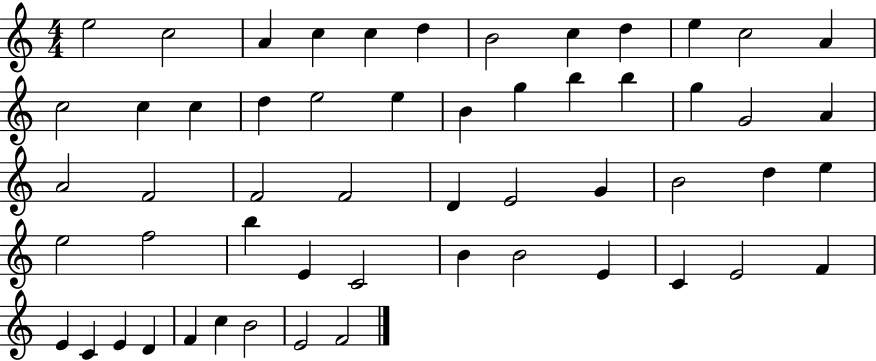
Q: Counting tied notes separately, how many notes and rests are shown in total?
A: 55